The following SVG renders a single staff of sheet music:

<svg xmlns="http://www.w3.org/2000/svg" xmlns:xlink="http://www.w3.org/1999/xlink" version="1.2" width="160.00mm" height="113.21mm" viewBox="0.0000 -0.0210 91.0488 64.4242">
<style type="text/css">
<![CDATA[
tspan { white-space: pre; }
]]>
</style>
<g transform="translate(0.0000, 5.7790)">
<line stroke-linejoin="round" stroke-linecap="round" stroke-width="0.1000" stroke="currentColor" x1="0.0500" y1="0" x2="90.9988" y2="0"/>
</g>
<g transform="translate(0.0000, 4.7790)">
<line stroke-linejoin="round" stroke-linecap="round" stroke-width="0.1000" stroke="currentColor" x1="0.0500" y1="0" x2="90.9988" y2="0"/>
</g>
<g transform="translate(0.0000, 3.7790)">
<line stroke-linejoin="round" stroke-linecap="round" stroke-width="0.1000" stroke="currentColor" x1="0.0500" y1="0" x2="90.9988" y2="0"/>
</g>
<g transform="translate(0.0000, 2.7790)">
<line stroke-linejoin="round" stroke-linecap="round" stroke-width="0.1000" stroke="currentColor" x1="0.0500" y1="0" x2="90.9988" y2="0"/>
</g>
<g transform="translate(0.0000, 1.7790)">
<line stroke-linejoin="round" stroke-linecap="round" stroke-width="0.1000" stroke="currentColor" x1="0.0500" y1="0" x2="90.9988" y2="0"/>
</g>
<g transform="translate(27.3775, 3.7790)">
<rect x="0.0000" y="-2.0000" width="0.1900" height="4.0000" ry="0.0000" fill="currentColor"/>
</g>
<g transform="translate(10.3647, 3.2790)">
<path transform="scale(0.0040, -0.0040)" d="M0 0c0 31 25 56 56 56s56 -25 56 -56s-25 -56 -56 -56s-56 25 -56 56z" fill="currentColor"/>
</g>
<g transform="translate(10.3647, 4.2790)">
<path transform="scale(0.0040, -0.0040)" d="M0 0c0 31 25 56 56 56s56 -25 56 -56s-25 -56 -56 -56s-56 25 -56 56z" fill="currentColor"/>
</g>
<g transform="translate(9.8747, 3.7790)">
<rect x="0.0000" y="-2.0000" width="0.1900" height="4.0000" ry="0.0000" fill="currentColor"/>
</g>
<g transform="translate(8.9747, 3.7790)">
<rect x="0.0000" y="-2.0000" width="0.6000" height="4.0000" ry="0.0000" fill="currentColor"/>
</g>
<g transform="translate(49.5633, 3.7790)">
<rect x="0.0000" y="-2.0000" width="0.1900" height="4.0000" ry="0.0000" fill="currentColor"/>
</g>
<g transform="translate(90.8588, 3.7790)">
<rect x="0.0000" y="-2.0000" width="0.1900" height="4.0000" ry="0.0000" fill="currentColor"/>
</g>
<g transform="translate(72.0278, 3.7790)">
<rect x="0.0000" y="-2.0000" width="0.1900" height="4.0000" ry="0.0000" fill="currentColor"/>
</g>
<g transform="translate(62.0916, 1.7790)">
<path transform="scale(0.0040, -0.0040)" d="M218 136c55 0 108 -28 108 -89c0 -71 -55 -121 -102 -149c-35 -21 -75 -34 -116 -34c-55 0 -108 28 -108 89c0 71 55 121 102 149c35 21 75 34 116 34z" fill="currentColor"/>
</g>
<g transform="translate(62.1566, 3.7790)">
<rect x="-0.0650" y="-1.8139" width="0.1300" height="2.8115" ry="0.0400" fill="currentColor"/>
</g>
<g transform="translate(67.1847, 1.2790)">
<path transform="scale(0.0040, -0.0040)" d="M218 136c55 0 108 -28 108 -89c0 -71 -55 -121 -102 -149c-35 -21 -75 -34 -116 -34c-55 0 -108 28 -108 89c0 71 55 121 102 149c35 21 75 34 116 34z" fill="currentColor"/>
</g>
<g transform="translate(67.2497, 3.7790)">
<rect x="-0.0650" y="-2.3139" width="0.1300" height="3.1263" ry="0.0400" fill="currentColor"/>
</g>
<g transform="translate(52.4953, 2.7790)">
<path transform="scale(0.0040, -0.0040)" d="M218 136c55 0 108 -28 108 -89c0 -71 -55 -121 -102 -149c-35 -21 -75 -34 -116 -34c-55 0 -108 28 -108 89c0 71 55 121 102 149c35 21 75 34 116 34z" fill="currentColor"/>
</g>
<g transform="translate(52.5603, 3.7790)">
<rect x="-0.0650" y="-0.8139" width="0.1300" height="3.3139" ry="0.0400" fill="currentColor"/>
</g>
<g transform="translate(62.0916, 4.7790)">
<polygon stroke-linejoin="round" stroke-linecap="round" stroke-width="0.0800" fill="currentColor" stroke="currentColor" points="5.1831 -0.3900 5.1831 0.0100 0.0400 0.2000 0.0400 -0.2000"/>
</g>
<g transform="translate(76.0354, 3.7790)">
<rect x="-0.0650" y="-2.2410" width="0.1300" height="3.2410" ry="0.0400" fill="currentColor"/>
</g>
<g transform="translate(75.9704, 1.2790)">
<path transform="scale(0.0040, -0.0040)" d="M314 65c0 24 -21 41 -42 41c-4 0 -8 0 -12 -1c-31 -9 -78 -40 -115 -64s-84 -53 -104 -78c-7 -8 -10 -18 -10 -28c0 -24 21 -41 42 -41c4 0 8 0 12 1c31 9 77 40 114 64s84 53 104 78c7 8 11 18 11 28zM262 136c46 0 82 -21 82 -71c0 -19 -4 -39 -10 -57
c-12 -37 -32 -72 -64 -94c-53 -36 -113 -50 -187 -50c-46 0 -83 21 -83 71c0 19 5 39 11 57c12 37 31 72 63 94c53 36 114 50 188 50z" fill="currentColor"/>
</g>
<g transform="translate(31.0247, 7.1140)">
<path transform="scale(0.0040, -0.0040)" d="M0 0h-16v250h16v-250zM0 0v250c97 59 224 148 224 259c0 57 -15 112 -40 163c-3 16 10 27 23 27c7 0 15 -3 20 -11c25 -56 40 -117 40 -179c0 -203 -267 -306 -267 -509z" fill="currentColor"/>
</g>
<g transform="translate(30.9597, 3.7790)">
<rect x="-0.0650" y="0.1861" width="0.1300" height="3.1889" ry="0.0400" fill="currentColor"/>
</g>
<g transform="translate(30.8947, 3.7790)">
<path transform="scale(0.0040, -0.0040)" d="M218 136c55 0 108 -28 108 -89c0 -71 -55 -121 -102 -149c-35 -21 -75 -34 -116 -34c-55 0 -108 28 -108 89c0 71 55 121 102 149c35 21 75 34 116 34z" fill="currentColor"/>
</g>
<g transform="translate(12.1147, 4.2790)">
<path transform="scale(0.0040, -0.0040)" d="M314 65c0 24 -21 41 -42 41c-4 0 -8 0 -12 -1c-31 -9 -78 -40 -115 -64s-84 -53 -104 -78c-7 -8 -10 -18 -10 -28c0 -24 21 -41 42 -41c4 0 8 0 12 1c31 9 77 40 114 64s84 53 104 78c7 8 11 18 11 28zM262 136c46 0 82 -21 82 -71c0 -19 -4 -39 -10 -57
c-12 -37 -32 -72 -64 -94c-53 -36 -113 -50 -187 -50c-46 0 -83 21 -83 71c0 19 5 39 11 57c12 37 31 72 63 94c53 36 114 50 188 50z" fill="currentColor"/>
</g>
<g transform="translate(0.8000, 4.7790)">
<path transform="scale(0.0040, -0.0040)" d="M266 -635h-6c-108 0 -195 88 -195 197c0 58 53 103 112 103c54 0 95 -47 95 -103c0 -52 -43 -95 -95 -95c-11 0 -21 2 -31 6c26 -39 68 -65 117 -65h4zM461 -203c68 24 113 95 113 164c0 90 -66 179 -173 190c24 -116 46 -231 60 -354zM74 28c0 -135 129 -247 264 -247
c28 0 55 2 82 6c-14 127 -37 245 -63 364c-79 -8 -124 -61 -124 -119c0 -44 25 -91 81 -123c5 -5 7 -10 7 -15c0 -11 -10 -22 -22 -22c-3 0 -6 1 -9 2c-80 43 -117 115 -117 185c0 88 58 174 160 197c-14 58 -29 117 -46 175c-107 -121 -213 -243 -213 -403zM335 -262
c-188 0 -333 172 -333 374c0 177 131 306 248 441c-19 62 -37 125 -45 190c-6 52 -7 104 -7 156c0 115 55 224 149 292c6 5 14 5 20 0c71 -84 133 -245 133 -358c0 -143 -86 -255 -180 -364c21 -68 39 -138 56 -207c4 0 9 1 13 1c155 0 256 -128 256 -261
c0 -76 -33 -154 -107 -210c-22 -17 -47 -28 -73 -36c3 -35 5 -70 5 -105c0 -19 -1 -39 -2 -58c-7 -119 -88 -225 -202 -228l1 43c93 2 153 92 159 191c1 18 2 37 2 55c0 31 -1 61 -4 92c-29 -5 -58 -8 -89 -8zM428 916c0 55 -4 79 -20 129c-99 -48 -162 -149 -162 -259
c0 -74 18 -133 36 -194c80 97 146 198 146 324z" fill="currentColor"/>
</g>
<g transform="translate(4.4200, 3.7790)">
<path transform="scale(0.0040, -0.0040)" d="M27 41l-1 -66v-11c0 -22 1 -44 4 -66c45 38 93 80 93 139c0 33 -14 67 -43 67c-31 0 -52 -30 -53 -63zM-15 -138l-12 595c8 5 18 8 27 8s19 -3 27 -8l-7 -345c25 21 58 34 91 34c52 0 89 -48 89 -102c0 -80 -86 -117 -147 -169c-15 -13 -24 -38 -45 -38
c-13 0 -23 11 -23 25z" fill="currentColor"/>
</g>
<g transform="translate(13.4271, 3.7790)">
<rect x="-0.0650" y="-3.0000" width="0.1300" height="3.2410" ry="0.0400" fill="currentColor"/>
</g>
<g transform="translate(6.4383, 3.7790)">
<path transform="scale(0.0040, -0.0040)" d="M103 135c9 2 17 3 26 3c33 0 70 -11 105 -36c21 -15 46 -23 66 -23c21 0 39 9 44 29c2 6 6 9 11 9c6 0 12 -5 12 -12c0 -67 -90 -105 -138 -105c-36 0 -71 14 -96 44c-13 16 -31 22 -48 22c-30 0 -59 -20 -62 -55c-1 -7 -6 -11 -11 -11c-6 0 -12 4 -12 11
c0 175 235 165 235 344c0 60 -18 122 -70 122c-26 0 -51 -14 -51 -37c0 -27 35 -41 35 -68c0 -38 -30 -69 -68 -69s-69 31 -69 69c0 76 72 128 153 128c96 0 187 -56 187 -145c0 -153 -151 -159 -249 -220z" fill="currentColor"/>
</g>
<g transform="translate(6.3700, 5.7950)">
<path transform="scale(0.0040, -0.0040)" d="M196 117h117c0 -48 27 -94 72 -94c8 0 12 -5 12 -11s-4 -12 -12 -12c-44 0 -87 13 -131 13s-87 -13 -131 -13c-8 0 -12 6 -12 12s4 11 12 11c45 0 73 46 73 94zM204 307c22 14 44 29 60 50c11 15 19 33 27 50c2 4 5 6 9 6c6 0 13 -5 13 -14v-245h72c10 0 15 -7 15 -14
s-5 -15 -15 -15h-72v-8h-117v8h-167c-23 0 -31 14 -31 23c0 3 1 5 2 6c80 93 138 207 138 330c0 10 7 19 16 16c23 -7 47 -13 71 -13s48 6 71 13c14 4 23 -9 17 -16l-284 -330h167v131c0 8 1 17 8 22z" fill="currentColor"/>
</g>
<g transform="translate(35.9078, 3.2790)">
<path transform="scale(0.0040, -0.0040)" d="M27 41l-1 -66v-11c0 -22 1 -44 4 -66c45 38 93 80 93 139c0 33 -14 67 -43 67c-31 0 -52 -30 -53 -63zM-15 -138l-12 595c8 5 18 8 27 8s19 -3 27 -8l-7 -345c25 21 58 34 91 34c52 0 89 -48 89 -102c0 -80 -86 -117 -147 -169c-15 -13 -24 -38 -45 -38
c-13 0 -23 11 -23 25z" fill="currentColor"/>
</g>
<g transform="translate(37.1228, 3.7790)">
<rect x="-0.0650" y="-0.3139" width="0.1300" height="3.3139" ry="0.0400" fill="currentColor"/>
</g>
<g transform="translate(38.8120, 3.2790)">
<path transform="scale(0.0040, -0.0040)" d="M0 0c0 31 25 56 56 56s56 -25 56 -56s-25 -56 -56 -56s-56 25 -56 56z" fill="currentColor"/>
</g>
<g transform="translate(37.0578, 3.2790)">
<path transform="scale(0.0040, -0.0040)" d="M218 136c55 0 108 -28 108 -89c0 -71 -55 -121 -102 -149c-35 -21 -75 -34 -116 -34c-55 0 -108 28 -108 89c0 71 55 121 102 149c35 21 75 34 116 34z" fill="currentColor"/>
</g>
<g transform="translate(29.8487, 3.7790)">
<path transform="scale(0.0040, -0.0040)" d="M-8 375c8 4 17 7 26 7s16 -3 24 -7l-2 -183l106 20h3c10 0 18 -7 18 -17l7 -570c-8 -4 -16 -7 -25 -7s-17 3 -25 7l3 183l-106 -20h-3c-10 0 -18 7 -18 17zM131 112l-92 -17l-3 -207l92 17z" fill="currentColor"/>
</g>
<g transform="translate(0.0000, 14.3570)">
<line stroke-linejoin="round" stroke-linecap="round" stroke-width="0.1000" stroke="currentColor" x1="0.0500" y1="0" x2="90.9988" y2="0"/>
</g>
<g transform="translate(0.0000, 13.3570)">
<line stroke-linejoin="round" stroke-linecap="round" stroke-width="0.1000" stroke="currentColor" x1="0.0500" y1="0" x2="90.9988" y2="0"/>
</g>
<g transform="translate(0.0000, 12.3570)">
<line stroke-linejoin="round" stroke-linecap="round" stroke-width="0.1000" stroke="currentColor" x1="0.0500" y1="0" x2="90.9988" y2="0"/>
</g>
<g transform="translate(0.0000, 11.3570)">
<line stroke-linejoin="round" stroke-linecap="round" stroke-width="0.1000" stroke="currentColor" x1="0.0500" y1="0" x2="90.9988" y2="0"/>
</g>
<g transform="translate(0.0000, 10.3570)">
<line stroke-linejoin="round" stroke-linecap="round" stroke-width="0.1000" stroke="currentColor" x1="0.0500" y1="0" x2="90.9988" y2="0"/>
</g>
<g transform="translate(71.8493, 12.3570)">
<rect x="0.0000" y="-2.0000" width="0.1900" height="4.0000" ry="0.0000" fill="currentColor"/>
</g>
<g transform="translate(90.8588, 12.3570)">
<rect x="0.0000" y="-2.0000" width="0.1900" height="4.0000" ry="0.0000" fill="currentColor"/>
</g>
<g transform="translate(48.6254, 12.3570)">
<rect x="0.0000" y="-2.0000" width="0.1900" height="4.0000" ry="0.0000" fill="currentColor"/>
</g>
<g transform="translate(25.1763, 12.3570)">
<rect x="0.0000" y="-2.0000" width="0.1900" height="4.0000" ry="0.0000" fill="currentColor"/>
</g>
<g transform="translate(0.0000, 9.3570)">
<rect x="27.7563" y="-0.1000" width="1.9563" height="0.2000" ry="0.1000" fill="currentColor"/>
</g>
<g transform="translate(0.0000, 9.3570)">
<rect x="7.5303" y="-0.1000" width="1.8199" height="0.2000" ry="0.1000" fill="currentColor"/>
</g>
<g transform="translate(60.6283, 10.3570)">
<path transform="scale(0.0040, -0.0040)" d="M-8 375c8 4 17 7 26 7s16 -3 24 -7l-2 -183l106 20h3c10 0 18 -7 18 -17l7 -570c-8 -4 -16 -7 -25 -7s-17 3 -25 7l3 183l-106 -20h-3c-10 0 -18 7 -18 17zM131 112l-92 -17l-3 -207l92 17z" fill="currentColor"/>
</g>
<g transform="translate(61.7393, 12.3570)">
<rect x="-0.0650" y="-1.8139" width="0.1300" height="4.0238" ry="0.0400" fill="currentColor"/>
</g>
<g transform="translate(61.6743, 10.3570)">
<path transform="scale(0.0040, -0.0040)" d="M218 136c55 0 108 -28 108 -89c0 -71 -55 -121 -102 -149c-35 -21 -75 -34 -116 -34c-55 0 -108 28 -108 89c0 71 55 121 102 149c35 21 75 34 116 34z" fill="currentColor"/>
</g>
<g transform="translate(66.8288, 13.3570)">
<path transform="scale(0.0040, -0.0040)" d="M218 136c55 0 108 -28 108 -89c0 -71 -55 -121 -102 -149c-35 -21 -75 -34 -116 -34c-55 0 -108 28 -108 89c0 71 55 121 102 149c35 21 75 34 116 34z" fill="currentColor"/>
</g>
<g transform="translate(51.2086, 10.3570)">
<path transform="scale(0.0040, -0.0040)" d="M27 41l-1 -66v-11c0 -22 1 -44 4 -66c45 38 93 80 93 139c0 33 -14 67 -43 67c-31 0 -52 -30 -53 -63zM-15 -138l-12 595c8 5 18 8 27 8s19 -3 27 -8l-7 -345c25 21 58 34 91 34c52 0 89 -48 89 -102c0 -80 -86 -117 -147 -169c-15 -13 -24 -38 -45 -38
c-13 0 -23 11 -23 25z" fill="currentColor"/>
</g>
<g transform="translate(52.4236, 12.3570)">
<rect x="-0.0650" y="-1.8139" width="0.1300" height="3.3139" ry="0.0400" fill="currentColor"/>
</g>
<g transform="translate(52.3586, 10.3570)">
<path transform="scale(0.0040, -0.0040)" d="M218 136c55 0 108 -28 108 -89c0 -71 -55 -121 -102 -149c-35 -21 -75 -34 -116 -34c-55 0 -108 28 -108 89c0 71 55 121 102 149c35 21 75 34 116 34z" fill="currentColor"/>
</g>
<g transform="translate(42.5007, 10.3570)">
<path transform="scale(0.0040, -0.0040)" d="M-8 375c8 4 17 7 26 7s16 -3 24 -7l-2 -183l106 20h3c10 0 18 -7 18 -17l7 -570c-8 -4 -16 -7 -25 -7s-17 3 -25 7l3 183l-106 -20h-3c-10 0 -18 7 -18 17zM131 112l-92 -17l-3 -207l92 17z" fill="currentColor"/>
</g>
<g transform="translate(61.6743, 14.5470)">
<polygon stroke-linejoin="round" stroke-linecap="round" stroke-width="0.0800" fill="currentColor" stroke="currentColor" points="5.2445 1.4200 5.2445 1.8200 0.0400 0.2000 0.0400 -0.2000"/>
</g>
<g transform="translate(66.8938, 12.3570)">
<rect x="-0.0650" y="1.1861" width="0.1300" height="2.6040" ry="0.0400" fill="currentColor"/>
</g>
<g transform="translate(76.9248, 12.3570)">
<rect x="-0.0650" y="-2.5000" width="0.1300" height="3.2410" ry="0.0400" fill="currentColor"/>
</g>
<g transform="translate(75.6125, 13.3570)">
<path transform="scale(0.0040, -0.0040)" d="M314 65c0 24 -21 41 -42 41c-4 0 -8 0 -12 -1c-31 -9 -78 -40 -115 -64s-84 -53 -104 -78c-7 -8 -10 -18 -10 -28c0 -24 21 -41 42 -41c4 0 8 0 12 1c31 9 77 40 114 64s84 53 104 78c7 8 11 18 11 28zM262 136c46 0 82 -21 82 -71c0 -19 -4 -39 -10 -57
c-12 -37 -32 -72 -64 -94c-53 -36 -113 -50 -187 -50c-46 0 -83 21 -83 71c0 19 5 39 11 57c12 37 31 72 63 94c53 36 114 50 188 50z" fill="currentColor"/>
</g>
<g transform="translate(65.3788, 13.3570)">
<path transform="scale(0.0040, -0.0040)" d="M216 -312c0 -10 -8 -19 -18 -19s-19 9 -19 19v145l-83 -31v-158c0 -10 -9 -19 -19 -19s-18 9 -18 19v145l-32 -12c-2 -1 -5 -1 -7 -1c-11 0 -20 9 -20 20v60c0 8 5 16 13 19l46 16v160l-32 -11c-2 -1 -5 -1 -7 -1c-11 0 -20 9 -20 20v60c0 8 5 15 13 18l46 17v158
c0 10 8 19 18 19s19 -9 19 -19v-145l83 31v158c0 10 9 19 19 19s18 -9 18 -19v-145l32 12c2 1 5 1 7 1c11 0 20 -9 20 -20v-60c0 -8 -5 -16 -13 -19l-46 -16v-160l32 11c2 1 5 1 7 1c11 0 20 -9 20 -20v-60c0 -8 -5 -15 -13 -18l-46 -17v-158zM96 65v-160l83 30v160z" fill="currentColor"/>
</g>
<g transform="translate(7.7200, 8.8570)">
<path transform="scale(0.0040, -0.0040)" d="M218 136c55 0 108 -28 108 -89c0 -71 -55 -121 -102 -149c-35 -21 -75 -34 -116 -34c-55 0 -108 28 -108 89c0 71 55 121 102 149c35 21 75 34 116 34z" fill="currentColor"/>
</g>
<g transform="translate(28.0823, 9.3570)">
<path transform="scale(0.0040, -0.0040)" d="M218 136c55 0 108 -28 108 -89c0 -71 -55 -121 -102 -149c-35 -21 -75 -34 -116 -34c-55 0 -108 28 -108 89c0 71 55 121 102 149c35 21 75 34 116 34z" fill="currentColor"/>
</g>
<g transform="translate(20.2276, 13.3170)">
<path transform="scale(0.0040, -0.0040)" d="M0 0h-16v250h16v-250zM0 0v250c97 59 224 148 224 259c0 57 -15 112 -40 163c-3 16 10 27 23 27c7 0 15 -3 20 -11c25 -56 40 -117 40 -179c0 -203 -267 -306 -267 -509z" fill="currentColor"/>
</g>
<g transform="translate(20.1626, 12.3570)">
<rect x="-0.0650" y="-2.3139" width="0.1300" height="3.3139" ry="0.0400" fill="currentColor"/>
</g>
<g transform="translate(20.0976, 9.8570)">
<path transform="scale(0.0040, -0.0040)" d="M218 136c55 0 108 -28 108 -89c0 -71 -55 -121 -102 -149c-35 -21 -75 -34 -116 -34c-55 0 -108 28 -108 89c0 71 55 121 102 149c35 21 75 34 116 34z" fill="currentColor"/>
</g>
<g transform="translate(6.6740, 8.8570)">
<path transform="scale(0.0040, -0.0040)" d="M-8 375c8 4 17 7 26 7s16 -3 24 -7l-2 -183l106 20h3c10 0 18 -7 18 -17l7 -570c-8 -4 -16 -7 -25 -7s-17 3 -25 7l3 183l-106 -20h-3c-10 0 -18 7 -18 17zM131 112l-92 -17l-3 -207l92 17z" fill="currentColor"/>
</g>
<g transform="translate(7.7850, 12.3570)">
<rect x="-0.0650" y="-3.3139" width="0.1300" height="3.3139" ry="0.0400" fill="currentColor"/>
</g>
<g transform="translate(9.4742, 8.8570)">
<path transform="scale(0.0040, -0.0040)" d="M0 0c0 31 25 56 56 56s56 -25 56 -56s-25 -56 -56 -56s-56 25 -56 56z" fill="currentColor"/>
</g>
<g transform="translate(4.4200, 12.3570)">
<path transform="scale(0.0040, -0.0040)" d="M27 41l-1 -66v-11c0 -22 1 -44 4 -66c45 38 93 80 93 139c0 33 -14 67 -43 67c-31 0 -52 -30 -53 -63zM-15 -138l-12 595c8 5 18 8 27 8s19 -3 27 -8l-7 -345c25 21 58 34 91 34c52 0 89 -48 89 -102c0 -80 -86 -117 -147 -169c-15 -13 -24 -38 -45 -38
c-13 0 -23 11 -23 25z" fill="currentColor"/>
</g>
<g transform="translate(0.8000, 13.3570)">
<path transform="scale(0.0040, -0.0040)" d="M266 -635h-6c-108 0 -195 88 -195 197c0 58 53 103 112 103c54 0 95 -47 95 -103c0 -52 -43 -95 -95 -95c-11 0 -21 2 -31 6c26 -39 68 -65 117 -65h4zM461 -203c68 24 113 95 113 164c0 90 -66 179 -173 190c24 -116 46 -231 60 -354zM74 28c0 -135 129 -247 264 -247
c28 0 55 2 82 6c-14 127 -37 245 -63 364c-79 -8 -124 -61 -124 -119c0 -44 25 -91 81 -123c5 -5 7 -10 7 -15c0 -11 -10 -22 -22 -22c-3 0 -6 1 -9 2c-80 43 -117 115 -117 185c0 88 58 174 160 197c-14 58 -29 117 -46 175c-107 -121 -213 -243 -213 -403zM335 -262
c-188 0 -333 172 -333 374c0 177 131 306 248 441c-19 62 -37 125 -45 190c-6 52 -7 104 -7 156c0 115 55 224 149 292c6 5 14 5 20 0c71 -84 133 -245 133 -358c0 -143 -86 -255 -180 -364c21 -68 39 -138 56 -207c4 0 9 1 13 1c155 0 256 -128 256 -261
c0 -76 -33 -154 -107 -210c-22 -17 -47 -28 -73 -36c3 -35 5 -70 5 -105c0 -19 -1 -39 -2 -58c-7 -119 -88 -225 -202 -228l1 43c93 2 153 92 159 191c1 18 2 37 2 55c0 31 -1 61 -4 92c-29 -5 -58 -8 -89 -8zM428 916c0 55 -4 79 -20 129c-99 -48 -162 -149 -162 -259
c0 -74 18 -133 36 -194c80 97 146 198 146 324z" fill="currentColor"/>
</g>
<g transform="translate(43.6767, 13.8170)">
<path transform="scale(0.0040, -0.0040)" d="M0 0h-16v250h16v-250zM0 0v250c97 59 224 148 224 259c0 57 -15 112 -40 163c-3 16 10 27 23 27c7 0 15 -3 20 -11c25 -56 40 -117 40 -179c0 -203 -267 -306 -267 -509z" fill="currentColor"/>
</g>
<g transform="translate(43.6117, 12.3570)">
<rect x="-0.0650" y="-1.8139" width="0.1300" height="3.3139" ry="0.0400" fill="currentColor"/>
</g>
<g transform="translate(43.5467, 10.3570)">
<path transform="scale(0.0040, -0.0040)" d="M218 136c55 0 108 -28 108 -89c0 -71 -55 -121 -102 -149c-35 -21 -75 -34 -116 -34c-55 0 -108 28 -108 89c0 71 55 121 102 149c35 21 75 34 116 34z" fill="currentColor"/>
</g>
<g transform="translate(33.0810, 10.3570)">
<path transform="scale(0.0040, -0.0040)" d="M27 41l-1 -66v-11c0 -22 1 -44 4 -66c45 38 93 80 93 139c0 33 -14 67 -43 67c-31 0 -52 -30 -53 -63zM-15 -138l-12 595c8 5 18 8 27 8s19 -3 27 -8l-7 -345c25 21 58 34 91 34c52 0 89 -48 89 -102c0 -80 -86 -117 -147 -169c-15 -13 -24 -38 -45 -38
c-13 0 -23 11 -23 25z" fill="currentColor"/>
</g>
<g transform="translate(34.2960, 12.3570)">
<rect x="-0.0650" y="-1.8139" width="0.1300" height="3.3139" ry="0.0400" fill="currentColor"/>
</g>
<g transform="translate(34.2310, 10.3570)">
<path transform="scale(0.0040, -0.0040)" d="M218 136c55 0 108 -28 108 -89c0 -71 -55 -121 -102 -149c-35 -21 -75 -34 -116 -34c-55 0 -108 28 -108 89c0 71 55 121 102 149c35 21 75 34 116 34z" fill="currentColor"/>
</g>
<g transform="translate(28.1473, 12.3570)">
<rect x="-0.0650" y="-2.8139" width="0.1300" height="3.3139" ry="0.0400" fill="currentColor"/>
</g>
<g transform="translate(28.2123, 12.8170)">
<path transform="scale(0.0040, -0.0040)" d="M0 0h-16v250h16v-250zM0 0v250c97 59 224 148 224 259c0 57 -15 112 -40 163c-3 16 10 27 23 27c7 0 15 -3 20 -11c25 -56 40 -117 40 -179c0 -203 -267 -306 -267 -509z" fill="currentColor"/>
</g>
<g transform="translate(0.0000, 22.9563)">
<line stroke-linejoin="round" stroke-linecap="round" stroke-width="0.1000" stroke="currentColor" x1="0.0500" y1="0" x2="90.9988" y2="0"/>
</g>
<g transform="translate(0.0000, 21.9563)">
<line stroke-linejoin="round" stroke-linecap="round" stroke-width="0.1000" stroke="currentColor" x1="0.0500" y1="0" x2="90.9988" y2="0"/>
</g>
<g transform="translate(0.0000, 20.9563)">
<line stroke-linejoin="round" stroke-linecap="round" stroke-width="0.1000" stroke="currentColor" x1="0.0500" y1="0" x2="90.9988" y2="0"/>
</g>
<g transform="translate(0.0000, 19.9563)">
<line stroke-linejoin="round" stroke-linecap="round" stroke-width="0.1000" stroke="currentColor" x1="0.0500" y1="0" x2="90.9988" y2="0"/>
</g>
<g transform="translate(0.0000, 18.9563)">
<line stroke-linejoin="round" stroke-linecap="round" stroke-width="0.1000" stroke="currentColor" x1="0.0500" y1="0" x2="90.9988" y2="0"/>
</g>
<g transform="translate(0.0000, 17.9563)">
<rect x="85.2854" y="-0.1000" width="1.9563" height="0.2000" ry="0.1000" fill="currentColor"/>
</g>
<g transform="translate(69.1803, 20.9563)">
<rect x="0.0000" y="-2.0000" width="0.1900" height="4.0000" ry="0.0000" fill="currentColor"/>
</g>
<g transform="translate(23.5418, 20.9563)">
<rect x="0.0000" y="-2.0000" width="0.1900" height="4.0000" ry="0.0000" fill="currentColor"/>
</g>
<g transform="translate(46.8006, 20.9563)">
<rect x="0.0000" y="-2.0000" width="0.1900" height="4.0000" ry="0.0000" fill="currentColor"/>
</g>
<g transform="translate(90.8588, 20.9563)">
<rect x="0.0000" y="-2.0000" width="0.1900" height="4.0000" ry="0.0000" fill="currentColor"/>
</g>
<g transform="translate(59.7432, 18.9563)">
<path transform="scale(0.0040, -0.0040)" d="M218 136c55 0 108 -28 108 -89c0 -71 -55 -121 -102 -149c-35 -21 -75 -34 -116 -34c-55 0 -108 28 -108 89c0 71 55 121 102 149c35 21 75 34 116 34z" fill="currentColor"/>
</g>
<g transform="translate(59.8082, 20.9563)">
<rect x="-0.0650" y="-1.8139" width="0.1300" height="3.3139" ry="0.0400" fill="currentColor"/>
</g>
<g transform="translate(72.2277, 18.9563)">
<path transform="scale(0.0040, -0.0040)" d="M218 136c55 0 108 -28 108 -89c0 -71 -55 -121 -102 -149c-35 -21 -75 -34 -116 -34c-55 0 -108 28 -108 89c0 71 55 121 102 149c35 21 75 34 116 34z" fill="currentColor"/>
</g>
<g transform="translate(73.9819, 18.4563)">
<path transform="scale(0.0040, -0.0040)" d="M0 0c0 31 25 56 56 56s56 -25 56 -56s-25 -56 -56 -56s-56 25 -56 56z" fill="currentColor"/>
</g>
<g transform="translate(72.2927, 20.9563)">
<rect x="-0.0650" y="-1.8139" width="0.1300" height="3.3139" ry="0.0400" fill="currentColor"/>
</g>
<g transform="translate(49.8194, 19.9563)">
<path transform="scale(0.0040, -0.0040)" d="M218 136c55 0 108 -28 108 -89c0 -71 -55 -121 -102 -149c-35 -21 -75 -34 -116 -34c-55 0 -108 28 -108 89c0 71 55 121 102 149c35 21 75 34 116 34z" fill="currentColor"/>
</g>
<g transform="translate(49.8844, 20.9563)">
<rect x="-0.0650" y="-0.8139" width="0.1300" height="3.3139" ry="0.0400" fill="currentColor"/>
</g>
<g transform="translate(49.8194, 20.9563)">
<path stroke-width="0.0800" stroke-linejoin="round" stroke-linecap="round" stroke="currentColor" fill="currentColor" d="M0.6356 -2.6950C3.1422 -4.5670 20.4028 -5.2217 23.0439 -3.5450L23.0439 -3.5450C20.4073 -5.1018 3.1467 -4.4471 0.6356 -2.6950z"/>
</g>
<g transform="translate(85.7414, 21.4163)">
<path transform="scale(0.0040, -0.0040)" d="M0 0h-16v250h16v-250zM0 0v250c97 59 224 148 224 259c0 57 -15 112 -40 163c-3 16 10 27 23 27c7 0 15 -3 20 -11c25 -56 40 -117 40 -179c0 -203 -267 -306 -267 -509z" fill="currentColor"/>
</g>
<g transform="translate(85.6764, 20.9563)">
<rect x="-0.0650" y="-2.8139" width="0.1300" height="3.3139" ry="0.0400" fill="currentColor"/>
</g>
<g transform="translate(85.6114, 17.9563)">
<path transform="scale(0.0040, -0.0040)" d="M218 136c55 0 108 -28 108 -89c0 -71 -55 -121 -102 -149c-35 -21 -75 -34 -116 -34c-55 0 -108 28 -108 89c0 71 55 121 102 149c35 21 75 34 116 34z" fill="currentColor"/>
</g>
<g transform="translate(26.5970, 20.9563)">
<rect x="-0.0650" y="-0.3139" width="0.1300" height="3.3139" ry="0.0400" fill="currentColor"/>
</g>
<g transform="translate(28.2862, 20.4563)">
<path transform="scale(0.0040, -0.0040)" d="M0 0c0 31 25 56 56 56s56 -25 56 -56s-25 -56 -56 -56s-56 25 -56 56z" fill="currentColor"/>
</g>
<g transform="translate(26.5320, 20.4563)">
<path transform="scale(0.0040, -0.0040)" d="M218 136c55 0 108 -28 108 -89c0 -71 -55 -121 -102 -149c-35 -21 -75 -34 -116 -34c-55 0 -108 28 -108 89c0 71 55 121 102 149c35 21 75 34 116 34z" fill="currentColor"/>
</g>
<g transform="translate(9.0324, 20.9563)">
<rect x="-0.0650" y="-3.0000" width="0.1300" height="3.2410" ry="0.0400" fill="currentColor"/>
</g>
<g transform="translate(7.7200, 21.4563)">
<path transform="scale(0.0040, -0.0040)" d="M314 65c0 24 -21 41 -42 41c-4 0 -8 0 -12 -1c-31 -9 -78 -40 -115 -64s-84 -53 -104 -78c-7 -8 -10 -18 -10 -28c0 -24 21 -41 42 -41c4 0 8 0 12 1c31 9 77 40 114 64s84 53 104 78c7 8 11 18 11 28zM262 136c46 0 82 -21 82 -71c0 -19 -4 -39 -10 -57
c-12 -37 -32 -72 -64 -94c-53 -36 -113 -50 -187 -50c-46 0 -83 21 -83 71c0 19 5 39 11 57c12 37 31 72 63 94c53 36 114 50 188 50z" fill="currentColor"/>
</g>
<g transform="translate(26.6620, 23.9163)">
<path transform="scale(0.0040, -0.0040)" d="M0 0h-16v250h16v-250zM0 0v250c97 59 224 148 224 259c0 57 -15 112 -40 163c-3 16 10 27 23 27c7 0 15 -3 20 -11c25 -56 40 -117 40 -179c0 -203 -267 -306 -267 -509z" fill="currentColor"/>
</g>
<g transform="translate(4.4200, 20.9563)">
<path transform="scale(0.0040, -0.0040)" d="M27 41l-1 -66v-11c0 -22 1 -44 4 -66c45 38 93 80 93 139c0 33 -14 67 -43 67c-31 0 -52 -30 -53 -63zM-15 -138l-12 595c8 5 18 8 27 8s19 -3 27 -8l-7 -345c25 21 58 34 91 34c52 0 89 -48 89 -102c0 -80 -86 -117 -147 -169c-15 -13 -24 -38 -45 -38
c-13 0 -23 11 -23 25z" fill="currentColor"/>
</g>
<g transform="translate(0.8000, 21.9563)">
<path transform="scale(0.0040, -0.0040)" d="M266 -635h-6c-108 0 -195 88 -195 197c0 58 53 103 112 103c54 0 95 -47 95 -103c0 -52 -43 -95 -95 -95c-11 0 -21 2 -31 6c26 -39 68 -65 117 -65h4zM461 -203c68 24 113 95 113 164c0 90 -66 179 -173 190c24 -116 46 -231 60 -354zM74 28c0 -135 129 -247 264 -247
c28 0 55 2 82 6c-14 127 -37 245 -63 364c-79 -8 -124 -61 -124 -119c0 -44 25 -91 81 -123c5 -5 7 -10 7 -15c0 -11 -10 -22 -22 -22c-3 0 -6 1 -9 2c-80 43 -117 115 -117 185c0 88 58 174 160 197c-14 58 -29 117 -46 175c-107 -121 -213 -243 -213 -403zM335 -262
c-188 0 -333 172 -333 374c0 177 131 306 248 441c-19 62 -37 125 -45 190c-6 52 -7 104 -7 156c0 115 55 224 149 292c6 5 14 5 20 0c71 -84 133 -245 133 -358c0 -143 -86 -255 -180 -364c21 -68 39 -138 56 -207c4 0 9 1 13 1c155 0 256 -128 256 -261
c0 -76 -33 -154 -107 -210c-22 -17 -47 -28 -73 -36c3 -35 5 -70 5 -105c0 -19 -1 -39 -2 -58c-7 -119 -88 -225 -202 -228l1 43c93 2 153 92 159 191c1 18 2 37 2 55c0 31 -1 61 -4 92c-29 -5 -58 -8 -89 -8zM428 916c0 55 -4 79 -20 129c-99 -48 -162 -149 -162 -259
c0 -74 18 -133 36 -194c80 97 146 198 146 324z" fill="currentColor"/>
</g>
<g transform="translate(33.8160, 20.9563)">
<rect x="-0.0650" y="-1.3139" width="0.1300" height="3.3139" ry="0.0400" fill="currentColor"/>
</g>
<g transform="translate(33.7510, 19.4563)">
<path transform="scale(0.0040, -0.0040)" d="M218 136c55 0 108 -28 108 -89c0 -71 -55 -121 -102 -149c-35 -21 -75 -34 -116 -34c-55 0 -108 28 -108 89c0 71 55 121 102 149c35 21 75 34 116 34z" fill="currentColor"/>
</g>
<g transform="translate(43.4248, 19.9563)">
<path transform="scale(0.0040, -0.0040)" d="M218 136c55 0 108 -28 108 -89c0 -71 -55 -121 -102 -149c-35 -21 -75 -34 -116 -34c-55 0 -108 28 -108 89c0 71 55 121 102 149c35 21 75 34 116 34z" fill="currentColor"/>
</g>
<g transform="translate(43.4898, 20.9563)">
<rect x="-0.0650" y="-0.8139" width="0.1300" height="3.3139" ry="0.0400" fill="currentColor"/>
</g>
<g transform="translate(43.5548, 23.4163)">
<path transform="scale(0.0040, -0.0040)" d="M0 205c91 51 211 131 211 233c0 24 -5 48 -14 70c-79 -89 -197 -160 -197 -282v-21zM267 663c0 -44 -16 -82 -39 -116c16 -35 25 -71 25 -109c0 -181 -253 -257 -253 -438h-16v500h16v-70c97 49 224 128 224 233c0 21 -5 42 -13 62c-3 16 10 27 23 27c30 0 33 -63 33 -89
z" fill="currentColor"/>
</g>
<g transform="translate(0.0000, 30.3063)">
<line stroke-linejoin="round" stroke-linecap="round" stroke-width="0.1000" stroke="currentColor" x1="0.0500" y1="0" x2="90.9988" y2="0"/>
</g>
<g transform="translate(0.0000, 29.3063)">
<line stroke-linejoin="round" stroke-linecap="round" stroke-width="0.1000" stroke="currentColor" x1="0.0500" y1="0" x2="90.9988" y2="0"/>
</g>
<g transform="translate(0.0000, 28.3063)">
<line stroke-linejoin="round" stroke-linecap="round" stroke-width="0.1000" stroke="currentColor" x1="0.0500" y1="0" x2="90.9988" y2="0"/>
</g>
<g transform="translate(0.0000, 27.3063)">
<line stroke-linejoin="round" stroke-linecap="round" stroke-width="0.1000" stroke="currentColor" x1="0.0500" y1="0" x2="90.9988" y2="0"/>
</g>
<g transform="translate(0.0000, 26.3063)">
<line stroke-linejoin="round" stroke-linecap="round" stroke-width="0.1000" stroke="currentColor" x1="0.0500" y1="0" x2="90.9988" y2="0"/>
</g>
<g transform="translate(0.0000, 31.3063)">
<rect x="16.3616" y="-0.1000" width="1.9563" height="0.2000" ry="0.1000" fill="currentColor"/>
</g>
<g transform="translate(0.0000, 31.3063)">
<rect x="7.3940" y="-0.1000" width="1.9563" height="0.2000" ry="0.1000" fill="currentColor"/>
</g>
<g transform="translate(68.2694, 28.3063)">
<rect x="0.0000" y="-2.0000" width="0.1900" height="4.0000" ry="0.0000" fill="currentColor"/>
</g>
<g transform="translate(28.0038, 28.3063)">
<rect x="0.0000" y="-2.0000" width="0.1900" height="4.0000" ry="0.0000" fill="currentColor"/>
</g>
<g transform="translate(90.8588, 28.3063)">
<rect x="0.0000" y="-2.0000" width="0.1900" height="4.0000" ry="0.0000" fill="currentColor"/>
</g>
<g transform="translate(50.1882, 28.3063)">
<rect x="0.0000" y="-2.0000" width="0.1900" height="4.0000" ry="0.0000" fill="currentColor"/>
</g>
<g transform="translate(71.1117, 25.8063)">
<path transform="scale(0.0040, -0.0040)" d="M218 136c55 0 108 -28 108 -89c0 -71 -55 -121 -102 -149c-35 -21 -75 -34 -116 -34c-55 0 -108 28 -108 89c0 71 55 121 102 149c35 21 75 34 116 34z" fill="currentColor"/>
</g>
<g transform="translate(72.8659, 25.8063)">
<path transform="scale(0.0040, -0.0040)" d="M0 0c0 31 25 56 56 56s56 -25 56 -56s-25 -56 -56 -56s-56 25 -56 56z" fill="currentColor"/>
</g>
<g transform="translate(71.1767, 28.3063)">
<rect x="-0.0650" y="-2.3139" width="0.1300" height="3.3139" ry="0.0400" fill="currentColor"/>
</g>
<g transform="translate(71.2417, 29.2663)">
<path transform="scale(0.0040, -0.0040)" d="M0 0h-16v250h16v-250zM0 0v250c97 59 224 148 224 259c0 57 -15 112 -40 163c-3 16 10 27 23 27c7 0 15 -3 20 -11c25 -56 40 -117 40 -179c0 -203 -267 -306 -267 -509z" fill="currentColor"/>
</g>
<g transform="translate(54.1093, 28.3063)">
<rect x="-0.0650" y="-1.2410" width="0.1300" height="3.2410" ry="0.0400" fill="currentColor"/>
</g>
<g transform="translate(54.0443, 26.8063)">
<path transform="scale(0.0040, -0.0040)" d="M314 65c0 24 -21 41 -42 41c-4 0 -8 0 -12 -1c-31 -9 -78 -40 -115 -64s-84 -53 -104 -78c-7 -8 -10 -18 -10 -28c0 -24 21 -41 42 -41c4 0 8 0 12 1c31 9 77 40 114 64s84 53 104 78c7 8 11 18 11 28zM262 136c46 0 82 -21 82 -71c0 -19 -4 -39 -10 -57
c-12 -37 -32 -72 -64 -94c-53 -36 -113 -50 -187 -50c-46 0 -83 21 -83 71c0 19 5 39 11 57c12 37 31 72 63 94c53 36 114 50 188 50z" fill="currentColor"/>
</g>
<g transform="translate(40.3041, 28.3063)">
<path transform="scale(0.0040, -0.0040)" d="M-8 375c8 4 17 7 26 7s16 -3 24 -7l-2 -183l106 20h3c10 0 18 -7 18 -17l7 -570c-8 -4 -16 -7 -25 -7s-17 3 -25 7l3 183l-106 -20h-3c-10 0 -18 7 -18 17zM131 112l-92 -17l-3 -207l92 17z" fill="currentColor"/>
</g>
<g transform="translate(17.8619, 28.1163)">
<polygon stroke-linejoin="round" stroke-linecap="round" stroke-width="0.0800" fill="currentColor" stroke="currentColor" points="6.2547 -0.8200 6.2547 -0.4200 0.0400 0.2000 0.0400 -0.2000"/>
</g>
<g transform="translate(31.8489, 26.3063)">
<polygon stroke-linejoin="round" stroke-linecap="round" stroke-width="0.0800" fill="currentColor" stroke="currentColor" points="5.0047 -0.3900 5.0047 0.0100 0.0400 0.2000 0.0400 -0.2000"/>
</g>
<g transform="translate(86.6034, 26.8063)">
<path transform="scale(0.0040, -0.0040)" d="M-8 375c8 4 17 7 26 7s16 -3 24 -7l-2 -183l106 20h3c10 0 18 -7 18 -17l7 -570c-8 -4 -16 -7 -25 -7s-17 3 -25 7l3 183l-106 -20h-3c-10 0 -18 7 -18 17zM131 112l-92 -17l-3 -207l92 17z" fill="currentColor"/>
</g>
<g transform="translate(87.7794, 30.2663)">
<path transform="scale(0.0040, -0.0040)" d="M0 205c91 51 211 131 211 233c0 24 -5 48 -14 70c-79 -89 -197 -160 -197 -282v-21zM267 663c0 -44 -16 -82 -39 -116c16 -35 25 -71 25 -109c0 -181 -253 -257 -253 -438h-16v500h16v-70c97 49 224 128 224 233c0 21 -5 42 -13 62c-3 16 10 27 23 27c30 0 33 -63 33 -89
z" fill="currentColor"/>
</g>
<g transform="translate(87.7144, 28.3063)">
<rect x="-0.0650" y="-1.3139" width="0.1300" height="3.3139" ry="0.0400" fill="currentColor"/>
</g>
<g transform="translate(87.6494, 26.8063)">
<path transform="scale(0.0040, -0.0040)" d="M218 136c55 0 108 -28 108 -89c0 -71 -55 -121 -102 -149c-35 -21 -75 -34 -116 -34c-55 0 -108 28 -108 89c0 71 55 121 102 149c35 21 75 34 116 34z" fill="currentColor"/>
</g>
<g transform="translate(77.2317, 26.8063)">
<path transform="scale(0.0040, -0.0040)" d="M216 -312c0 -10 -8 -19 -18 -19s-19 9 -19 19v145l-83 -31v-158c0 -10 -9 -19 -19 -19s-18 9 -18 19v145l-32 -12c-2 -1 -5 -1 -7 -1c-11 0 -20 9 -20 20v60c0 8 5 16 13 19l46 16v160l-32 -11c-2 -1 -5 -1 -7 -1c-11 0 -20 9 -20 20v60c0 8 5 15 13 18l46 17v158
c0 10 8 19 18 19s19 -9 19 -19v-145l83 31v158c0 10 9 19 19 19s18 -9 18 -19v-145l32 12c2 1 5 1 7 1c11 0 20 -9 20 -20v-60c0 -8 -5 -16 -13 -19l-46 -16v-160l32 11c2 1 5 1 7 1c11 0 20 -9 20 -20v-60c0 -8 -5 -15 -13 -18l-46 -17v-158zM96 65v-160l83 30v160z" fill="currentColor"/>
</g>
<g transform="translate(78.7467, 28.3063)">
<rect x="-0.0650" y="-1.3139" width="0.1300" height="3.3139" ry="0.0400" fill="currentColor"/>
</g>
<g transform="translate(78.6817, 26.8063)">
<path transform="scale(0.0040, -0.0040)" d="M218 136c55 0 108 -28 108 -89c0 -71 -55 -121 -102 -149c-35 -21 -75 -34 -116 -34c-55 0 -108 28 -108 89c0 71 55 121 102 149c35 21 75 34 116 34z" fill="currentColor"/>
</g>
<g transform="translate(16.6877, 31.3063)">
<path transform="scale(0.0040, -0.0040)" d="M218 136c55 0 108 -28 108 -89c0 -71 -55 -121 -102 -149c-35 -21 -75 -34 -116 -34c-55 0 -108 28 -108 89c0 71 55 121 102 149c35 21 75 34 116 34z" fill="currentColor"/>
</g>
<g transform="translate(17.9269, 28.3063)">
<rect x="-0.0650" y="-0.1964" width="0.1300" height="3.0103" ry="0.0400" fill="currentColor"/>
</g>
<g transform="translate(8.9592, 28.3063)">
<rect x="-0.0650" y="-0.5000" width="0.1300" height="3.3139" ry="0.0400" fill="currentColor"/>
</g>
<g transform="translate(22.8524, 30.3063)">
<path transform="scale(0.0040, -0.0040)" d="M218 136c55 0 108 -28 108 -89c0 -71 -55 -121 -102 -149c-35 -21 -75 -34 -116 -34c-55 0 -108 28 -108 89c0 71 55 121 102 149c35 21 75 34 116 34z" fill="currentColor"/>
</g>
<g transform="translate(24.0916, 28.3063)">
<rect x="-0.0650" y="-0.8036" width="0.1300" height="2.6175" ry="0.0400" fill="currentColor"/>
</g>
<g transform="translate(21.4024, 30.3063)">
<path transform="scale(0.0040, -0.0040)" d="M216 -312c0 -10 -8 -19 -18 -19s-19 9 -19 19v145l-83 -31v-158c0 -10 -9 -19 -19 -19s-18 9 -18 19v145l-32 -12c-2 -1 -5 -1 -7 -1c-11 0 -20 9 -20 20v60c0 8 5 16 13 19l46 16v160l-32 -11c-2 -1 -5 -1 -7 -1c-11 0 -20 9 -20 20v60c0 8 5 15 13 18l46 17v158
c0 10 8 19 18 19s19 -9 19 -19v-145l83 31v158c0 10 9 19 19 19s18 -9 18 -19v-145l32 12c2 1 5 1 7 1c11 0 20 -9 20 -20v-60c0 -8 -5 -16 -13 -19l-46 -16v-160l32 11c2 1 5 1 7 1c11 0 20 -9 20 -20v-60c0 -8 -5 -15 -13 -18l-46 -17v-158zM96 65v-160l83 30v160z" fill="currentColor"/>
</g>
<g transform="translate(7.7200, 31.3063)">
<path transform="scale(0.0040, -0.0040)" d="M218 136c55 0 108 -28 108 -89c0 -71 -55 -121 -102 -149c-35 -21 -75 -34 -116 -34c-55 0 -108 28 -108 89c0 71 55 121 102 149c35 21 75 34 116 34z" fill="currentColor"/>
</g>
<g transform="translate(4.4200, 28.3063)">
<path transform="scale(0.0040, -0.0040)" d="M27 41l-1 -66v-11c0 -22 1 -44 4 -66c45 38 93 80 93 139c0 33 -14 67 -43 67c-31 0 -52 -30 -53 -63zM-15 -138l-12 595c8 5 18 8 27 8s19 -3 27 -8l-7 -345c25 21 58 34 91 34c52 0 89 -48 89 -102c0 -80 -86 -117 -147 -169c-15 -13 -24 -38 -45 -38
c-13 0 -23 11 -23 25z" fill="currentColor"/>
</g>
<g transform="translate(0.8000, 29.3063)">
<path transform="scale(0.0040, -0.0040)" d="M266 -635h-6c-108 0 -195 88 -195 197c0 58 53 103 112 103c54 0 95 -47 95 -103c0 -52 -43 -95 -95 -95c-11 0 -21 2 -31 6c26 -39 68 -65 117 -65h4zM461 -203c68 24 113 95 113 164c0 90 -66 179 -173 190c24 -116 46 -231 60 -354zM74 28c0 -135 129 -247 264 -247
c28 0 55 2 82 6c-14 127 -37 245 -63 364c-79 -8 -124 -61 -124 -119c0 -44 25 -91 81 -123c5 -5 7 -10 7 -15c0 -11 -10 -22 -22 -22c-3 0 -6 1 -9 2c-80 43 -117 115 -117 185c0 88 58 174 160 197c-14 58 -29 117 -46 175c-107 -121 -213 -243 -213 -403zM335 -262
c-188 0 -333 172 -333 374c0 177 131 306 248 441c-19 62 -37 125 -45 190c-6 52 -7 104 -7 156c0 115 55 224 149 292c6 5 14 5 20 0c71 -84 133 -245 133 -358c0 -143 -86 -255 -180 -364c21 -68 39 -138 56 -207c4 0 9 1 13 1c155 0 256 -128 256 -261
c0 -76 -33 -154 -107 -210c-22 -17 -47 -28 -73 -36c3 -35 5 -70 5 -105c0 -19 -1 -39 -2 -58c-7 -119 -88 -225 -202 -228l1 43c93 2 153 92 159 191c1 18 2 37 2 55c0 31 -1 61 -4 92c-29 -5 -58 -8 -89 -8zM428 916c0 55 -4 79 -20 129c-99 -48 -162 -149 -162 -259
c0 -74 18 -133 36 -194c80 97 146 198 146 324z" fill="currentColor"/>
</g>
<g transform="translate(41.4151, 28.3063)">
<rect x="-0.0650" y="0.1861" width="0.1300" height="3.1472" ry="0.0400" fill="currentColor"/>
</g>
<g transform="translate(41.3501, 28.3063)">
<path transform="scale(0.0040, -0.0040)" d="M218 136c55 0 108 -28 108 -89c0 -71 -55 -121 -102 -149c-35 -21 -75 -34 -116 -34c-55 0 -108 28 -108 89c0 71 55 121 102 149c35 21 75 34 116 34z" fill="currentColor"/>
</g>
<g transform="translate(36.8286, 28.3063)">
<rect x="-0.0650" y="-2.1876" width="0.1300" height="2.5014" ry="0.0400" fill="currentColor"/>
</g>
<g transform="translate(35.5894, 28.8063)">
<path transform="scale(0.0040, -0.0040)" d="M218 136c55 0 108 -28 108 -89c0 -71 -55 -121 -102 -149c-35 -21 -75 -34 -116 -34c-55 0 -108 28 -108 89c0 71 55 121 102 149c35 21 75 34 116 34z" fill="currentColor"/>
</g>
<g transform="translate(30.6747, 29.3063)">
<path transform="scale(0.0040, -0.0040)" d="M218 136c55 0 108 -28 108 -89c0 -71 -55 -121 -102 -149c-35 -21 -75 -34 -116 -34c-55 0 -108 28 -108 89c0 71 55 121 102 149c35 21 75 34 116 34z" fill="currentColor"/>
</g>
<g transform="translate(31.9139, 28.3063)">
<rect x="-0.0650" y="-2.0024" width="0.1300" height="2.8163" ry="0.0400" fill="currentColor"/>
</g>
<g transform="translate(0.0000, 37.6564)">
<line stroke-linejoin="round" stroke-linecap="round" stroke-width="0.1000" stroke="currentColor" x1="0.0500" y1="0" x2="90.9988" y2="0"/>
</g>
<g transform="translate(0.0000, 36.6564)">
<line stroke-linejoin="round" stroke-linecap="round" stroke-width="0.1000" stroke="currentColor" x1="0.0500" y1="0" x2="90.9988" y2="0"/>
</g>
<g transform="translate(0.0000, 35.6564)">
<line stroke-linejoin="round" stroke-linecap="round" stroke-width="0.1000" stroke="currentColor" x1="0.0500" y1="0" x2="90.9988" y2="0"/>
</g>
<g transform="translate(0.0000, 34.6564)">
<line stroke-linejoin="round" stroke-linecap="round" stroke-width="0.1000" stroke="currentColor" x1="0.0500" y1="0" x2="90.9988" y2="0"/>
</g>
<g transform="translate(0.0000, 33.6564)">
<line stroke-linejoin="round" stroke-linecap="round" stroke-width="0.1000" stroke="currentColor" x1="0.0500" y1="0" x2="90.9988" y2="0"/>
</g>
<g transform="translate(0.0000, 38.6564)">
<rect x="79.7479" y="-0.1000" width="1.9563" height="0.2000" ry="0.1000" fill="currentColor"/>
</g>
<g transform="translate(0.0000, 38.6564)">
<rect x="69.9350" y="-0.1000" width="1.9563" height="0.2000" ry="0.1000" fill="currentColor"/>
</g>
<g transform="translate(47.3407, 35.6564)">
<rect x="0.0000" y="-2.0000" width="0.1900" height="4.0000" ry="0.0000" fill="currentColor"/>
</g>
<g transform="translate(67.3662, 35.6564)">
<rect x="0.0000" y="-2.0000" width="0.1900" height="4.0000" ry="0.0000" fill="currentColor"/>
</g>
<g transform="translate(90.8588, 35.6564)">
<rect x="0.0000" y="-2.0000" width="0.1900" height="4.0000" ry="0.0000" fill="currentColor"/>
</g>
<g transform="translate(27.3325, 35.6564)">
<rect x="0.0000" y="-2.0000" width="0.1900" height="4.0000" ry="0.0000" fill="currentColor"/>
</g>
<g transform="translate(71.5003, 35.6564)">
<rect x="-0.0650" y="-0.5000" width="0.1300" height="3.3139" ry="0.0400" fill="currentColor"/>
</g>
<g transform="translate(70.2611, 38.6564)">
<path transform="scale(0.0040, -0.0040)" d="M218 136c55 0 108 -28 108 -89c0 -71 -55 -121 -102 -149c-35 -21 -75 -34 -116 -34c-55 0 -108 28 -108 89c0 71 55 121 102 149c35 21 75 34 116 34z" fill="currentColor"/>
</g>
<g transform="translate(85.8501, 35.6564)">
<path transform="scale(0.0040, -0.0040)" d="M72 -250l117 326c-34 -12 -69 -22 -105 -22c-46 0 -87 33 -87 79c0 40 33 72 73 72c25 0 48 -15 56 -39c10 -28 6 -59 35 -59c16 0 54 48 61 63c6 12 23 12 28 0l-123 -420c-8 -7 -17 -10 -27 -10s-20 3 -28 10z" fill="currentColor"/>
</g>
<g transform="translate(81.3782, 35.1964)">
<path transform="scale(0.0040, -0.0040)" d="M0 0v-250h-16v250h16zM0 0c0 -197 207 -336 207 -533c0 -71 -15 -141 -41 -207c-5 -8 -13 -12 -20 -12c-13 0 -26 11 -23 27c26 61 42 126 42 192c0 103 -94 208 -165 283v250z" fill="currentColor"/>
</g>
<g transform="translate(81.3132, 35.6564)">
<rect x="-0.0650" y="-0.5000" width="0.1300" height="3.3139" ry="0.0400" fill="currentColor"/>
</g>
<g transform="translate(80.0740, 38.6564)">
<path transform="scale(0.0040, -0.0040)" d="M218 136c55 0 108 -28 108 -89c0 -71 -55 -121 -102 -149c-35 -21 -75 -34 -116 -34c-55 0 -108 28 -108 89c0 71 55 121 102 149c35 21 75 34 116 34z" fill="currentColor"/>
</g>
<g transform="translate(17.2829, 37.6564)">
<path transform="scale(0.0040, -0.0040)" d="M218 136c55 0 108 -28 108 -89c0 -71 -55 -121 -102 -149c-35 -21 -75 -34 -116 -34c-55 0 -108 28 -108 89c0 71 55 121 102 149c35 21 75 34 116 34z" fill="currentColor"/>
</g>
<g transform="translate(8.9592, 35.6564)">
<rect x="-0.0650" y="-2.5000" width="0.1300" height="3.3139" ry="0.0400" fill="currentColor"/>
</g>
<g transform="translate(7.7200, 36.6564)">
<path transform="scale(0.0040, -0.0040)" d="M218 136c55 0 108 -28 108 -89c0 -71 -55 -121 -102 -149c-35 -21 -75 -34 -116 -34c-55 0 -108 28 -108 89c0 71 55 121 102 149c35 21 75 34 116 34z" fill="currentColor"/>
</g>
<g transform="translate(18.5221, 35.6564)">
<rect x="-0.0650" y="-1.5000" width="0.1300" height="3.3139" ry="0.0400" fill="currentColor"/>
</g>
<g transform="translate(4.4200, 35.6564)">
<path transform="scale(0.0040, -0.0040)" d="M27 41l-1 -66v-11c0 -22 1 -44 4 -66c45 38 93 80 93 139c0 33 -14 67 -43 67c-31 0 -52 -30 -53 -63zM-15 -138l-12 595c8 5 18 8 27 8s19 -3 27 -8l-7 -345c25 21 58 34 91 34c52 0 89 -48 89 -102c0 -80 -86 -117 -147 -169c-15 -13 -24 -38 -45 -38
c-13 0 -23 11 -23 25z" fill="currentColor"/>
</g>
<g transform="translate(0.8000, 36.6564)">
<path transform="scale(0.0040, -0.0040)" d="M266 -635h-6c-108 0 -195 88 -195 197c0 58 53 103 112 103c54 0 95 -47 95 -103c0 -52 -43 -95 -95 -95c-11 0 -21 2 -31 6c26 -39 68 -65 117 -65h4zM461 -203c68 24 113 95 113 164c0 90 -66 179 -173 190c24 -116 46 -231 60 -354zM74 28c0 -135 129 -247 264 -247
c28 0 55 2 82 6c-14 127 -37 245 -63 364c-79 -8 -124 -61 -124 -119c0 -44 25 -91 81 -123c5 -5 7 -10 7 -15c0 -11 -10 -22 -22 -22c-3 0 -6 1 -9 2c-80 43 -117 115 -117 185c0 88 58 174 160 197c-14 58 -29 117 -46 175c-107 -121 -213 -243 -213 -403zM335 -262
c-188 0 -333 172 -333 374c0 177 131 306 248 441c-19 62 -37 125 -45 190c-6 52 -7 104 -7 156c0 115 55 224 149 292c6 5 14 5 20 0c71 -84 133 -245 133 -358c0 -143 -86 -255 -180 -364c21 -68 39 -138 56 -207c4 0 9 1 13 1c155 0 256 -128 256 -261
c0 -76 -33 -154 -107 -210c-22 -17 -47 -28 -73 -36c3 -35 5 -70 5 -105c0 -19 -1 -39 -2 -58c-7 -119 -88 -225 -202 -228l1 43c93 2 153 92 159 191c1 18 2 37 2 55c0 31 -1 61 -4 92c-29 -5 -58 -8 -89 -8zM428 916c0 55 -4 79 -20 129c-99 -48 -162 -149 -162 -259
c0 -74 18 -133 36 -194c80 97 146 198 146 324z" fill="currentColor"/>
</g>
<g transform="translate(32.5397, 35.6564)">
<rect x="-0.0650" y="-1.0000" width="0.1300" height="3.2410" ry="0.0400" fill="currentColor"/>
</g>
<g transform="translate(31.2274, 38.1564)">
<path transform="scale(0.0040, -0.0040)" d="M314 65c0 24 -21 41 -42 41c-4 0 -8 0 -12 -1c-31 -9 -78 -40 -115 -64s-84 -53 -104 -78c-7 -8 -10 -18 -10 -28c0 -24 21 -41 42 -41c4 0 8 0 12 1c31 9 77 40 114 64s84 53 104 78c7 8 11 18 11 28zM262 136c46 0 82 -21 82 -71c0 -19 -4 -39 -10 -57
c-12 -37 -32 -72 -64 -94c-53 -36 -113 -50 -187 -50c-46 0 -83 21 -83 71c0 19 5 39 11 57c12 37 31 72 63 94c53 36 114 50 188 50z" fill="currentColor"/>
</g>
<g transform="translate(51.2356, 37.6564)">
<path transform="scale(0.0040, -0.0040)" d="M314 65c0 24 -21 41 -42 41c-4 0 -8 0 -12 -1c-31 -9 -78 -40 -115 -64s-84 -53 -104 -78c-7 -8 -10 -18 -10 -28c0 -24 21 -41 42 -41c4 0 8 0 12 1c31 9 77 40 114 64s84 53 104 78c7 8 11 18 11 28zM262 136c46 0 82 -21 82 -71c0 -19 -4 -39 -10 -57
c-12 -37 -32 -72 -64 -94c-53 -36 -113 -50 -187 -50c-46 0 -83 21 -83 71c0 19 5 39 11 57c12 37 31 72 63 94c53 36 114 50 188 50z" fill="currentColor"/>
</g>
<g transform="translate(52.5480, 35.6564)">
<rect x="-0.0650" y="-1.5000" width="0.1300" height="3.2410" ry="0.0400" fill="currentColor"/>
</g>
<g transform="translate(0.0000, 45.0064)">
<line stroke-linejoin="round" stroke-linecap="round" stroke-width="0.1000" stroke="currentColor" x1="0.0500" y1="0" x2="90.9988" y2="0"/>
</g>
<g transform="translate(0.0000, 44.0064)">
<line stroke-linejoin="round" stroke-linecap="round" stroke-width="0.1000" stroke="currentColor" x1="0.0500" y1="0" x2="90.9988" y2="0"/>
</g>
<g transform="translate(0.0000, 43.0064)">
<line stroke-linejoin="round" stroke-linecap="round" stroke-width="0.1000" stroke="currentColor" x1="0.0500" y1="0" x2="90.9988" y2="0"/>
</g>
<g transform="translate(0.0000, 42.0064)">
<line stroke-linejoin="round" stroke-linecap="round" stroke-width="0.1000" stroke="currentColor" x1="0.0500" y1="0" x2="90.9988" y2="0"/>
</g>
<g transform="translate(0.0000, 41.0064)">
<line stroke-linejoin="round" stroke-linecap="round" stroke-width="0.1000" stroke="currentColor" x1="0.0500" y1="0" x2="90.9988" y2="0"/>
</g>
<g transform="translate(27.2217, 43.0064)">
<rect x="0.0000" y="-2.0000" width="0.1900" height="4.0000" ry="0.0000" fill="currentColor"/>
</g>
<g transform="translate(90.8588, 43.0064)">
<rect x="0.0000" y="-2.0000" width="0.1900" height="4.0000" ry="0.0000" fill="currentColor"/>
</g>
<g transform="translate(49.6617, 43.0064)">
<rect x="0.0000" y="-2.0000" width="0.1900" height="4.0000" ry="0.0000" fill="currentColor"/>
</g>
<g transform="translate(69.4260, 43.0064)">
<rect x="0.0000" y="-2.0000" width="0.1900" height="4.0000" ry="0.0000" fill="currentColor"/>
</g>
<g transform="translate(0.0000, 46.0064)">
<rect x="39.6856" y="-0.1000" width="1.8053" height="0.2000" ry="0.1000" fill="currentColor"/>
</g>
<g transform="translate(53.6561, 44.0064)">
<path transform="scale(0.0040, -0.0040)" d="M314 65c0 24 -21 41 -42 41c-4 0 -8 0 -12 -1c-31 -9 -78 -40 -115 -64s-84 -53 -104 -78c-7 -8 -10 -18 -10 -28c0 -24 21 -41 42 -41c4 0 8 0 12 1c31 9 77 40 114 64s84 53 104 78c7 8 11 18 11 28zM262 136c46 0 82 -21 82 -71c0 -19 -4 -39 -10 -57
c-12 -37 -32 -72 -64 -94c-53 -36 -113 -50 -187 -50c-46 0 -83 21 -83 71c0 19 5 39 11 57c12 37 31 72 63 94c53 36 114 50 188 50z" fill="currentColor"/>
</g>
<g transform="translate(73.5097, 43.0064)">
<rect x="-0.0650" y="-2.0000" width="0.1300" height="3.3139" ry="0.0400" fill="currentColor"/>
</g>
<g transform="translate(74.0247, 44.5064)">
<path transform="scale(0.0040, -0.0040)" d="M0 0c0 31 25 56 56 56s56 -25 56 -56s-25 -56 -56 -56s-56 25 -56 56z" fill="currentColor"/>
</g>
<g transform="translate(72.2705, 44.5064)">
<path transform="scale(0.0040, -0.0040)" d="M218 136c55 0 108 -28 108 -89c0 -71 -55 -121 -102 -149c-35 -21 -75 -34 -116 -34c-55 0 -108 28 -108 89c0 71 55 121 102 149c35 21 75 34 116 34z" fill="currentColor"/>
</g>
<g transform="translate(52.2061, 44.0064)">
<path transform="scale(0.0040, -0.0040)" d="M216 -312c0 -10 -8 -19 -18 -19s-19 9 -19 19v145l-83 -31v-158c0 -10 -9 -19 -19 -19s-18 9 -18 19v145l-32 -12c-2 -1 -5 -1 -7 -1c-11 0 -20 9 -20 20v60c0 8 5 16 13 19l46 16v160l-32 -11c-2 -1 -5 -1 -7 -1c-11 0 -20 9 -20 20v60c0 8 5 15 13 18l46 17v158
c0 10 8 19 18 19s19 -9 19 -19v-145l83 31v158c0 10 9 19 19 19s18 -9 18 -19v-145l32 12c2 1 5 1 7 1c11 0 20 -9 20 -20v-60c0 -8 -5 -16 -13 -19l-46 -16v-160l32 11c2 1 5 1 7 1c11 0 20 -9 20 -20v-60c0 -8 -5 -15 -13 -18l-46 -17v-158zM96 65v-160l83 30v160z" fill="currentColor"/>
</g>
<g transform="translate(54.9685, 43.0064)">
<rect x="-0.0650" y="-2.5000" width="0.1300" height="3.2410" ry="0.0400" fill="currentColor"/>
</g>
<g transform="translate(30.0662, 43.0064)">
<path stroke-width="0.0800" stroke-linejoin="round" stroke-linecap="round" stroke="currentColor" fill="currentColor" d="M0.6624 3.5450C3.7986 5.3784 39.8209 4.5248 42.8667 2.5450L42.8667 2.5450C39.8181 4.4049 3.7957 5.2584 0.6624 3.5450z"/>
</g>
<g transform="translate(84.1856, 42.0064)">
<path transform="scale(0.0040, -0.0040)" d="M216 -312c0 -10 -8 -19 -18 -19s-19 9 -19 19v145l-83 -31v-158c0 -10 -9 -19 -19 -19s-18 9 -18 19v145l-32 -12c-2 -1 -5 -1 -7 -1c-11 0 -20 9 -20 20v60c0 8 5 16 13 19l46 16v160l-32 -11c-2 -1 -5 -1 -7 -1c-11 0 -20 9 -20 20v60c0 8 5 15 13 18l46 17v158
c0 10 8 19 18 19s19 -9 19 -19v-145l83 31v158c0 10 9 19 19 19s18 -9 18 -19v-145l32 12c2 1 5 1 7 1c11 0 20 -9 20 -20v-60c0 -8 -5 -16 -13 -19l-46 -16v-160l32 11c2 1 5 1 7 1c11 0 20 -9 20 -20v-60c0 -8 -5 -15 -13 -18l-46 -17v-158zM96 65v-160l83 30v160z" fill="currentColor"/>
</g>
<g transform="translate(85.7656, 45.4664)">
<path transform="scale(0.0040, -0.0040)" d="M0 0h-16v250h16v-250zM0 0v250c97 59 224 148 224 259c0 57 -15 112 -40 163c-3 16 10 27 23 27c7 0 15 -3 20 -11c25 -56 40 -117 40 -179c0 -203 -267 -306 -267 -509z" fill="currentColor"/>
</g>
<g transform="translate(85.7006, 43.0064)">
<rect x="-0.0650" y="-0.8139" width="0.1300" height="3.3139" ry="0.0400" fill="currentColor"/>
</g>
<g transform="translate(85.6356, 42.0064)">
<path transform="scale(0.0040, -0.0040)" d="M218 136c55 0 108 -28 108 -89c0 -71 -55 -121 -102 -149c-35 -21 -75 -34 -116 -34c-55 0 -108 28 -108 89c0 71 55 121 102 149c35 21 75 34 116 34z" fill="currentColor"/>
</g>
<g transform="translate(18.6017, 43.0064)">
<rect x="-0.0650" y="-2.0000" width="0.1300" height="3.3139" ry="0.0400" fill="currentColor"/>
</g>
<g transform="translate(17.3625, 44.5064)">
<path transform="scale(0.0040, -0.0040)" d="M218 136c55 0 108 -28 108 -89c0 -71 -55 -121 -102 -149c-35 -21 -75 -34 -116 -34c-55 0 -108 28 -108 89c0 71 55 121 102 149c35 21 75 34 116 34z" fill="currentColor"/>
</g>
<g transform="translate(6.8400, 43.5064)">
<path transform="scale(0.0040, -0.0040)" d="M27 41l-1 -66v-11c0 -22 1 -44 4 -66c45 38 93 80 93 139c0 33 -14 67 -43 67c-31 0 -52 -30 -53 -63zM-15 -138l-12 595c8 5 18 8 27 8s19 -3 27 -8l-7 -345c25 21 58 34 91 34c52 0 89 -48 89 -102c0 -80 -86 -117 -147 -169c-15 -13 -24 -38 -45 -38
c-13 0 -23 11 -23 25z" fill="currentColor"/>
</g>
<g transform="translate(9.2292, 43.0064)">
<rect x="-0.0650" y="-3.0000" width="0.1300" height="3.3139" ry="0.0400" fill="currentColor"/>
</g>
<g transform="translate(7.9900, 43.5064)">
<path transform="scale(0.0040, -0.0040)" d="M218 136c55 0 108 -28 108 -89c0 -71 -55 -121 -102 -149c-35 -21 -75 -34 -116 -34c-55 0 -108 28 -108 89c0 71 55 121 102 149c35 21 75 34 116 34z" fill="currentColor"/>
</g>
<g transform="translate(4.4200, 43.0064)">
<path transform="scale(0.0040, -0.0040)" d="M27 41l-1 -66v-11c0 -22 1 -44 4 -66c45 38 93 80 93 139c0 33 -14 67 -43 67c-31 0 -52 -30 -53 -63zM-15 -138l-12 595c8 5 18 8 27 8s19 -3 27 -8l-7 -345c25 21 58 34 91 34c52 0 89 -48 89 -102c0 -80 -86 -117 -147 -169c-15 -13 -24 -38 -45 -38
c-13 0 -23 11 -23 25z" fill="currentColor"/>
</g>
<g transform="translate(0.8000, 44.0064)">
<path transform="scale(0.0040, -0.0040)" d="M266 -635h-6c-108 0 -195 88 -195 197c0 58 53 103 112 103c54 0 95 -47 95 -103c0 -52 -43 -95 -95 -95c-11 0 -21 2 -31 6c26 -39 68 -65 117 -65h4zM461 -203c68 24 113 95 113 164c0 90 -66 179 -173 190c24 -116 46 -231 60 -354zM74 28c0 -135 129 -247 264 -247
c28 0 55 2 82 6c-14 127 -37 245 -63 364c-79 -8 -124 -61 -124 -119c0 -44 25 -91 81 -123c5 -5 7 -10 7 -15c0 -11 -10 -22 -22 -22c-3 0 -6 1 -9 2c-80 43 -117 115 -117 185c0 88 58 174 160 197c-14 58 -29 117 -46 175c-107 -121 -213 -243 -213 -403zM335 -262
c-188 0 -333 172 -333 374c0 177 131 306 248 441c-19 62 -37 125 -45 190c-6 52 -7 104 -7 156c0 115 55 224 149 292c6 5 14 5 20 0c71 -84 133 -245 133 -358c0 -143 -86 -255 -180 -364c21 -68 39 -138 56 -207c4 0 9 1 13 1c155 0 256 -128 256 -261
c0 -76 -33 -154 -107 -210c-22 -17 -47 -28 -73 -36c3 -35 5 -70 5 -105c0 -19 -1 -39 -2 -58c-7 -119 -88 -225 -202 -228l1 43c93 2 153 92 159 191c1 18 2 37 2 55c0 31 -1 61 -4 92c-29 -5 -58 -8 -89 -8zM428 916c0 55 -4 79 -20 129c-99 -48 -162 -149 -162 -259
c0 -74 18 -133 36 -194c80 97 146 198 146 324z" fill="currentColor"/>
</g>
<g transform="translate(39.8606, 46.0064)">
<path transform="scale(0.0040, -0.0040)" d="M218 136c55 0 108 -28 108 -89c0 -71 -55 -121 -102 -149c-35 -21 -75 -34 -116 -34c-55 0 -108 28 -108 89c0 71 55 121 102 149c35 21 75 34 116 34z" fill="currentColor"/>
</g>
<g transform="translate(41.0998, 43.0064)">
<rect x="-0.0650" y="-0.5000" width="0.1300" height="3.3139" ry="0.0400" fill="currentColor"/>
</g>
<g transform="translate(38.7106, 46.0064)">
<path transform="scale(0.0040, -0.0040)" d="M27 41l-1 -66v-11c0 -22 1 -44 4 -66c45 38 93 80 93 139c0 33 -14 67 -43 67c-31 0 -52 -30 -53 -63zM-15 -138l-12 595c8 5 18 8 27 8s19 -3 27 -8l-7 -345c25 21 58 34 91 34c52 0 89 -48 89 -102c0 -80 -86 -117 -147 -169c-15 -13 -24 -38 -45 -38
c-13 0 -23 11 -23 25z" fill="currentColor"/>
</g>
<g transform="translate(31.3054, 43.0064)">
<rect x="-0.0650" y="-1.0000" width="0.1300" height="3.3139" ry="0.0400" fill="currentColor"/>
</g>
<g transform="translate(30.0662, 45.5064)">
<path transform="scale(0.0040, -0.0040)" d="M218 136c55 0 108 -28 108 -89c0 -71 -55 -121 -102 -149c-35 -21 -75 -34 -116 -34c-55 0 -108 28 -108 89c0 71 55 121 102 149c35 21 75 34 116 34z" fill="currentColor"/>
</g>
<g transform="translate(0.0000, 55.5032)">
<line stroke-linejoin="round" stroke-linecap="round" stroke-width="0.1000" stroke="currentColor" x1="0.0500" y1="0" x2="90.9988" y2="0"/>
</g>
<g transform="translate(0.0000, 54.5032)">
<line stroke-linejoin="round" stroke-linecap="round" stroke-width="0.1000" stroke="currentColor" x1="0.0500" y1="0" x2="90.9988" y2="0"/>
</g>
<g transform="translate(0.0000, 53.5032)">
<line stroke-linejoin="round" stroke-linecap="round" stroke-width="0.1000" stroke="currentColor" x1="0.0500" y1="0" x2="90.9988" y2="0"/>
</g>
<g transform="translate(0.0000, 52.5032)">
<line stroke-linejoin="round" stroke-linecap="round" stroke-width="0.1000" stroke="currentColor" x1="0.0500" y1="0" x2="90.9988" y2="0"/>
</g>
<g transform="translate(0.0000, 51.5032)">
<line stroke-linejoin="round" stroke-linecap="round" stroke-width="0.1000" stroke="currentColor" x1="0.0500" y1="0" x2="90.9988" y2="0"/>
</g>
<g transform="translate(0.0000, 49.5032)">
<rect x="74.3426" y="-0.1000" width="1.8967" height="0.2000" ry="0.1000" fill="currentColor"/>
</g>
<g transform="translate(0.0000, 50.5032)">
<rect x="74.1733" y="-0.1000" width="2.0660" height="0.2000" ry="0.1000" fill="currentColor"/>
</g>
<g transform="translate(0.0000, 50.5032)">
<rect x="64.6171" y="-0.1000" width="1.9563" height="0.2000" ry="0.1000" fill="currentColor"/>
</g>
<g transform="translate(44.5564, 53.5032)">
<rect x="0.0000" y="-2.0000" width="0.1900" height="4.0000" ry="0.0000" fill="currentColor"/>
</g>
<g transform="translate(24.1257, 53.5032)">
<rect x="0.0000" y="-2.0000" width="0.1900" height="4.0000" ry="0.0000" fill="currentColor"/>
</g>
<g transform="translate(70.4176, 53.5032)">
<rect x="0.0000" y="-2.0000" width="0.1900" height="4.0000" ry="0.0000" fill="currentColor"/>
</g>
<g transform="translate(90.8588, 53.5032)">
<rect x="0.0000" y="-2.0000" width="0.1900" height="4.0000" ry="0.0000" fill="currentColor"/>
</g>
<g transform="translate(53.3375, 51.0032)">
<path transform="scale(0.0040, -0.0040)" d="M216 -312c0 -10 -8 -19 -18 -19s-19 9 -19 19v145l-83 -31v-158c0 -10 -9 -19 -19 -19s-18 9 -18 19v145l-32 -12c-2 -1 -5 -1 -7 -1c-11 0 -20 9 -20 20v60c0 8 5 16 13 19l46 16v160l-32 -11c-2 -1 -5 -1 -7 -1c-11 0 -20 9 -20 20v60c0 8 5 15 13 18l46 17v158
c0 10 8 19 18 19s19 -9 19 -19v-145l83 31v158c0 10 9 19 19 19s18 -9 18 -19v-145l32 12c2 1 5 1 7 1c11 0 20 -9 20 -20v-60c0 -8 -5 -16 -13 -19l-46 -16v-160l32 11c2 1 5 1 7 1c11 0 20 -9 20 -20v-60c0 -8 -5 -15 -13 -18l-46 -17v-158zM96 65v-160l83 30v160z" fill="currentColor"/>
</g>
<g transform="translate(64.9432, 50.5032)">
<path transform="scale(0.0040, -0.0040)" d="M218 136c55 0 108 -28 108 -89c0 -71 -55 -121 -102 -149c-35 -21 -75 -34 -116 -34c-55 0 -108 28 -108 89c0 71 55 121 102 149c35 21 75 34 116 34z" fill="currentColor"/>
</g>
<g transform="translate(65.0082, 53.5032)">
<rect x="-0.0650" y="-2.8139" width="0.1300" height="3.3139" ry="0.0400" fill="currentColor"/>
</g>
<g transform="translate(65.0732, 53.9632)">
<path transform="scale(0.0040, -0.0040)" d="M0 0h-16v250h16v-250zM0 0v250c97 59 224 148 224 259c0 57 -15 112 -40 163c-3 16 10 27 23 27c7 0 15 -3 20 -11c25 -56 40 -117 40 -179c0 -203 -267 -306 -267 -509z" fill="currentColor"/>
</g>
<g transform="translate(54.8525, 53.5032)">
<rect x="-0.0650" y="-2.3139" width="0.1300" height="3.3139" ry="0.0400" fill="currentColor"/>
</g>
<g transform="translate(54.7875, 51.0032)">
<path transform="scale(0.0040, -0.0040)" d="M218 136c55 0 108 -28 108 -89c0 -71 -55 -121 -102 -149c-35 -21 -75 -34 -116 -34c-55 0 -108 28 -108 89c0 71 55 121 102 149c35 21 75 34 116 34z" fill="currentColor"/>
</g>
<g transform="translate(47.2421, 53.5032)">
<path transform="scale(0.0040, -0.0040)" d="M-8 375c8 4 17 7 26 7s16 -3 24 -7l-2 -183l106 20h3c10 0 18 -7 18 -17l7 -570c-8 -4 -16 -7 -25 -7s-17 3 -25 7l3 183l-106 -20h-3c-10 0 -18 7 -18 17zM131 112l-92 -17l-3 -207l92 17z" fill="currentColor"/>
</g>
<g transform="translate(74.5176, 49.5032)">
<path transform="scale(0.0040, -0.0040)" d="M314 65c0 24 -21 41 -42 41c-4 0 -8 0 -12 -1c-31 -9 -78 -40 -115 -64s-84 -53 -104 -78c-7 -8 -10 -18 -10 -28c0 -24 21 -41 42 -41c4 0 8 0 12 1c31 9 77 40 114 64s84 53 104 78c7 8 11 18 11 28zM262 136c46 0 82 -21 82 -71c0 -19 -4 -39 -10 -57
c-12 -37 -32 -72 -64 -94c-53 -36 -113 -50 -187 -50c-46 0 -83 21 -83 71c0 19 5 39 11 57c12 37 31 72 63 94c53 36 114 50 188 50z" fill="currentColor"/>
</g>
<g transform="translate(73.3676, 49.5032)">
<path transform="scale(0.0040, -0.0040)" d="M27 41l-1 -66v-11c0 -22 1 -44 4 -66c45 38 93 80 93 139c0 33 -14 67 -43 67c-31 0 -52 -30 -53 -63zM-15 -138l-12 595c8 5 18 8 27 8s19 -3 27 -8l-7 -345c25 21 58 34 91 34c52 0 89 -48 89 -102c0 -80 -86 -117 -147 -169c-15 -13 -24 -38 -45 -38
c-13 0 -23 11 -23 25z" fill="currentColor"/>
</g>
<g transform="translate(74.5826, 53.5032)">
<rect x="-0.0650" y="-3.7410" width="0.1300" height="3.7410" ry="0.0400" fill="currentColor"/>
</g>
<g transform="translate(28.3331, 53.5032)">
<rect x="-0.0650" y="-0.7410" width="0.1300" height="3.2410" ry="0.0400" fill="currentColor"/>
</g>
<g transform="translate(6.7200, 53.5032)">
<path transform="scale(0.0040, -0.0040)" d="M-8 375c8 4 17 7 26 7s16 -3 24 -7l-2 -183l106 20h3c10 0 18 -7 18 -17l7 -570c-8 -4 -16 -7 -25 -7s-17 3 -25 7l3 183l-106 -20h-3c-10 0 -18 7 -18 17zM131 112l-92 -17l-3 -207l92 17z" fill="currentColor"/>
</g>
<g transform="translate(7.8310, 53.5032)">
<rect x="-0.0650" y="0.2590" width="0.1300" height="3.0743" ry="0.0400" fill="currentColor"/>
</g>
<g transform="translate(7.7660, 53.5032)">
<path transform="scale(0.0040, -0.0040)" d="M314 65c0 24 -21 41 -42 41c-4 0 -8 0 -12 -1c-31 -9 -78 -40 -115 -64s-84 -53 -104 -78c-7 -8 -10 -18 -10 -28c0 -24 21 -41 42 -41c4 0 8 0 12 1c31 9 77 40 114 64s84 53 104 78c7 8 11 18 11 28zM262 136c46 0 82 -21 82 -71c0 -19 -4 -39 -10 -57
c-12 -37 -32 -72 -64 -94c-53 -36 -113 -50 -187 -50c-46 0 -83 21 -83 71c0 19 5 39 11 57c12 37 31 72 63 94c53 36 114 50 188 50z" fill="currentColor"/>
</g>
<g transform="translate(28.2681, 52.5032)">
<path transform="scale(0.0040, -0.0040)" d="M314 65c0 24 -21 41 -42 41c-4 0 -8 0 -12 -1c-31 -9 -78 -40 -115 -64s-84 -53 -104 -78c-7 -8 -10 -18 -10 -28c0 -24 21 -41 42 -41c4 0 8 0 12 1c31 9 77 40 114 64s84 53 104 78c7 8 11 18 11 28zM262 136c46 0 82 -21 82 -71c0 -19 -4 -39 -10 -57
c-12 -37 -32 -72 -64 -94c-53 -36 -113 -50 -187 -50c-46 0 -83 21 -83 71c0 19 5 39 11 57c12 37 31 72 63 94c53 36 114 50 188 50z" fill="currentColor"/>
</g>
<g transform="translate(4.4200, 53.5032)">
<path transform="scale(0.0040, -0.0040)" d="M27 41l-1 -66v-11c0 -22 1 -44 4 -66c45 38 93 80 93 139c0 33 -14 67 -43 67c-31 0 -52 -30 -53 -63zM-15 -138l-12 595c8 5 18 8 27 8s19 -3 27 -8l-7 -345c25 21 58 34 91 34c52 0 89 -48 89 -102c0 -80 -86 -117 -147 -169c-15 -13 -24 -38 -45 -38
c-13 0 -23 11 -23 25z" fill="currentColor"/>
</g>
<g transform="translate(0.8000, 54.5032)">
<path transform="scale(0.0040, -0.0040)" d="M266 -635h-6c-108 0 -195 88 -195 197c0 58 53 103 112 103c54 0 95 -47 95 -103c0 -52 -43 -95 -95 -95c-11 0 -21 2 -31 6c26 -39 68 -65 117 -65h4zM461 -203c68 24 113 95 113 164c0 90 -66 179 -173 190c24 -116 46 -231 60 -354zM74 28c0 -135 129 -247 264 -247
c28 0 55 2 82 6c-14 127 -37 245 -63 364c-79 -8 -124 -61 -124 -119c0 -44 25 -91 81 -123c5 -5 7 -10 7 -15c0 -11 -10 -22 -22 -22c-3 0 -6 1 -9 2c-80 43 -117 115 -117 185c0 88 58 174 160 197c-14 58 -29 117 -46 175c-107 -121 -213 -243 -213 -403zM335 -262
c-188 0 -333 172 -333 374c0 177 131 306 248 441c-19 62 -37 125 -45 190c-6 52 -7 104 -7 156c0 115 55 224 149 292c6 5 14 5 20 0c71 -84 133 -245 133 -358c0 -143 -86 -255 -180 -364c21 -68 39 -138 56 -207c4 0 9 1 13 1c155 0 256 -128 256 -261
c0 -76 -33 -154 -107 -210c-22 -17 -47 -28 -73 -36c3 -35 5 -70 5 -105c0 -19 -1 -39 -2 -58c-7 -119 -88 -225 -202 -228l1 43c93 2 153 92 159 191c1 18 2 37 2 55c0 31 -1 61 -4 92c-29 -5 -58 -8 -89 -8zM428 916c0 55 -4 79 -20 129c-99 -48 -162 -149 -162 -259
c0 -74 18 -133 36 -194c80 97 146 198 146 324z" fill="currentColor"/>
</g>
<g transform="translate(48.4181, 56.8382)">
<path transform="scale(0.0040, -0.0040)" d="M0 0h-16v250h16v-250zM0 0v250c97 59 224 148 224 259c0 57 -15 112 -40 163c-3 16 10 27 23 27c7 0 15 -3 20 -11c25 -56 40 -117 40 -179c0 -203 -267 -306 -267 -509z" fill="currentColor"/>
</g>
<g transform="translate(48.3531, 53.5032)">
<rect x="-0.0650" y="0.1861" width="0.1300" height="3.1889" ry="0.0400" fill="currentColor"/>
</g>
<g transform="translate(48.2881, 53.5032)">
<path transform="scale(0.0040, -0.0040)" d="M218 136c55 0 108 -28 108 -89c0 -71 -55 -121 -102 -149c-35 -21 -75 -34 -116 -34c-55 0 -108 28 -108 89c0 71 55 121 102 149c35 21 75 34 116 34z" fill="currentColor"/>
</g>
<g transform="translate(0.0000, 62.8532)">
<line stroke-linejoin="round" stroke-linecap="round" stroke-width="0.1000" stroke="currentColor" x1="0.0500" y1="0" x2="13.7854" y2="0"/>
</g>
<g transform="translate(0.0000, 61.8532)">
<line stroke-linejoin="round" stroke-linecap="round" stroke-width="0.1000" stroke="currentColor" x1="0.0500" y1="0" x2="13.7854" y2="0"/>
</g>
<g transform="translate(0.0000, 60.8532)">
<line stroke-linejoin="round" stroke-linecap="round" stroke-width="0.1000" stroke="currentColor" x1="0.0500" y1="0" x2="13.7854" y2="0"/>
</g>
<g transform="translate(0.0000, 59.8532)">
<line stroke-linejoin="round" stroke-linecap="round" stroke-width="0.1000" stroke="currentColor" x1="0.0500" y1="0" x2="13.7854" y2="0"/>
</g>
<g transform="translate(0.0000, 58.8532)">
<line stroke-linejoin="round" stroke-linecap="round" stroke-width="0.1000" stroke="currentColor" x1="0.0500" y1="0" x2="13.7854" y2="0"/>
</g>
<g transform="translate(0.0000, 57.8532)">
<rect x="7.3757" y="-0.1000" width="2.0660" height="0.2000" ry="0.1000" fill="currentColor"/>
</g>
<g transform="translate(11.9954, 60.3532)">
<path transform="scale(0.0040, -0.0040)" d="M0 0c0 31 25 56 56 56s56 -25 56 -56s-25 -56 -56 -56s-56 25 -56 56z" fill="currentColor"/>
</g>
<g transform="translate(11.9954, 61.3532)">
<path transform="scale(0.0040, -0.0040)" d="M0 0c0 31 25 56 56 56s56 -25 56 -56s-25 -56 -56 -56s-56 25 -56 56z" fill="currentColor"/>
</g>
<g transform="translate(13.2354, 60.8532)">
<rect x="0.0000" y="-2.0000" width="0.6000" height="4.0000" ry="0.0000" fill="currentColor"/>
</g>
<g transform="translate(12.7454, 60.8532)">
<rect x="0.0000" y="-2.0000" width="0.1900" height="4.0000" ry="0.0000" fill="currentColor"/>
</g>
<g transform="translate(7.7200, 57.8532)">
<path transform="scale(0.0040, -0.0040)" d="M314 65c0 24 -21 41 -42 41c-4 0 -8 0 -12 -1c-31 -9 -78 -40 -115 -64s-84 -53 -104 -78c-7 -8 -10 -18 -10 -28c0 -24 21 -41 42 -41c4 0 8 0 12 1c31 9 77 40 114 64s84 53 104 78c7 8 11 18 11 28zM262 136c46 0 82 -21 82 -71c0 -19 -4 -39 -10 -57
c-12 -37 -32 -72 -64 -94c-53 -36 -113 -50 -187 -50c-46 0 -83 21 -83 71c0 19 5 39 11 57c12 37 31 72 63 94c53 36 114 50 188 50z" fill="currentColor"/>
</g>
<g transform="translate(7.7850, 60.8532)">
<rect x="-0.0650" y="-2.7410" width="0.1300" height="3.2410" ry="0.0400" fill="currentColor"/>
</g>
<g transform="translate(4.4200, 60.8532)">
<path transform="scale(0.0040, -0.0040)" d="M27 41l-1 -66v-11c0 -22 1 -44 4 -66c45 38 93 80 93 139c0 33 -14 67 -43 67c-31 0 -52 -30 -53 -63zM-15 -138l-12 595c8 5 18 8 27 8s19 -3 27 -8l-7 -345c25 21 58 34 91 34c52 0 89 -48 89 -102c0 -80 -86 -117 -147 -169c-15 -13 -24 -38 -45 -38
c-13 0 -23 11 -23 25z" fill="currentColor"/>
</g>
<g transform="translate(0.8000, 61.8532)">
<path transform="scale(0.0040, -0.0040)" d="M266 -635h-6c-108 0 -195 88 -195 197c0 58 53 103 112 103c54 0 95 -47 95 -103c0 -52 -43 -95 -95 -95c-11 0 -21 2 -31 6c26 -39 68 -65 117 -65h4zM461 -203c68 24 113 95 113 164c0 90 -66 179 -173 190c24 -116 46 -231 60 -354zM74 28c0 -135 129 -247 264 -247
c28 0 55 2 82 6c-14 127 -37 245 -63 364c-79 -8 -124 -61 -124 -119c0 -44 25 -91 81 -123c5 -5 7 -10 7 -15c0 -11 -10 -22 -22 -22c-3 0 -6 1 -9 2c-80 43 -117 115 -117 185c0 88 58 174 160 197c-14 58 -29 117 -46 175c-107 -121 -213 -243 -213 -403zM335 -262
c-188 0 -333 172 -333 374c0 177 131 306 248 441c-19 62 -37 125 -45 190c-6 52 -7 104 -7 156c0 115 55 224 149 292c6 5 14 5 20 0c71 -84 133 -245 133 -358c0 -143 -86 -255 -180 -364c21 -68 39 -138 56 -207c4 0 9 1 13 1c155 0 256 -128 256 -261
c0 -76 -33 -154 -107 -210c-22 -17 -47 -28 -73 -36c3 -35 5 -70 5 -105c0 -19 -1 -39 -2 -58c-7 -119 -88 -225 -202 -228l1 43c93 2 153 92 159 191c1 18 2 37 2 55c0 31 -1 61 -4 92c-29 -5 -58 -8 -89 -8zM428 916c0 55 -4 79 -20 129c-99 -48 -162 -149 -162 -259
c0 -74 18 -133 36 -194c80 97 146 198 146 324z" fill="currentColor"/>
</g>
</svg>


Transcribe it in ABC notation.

X:1
T:
M:2/4
L:1/8
K:F
|: A4 | =B _c3 | d2 f g | g4 |
=b3 g | a _f2 =f | _f2 =f ^G | G4 |
A4 | c3/2 e2 d/2 | (d2 f2 | f3) a |
C2 C ^E | G A =B2 | e4 | g3/2 ^e2 =e/2 |
G2 E2 | D4 | E4 | C2 C z |
_A2 F2 | (D2 _C2 | ^G4 | F3) ^d |
=B4 | d4 | =B ^g2 a | _c'4 |
a4 :|